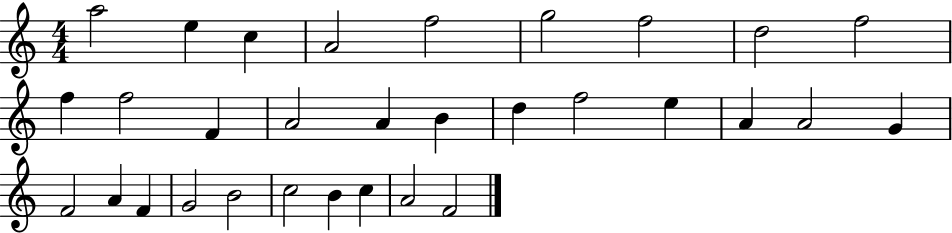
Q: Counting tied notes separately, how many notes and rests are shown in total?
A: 31